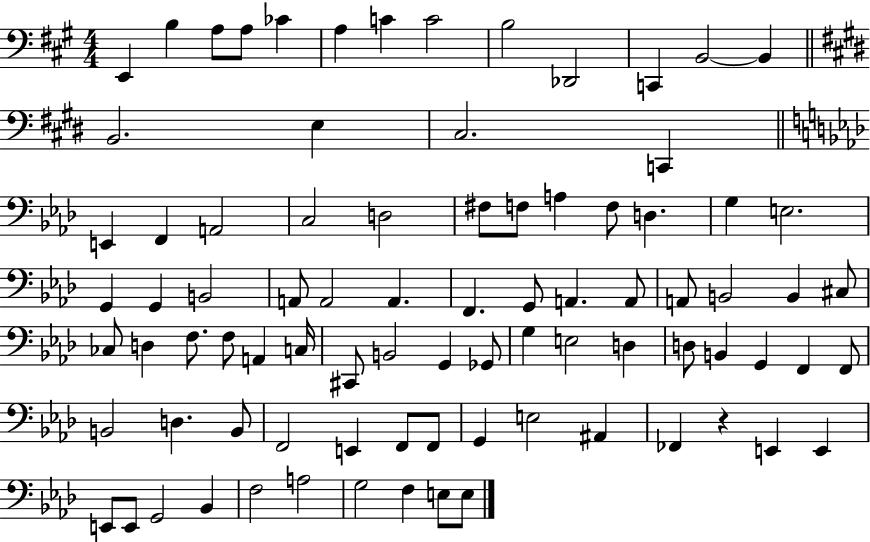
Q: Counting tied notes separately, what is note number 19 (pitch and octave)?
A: F2